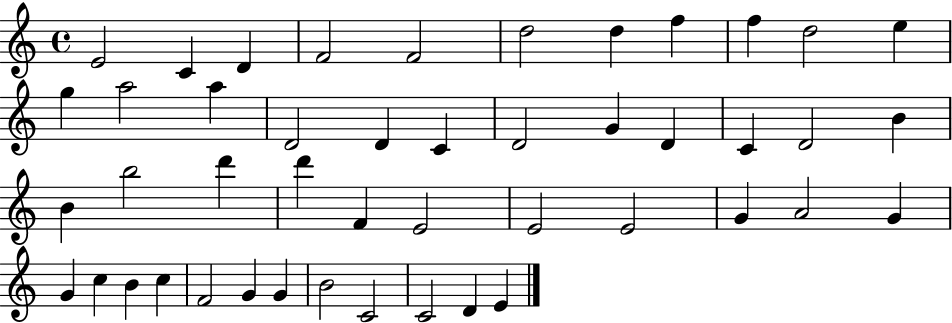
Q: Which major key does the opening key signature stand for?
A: C major